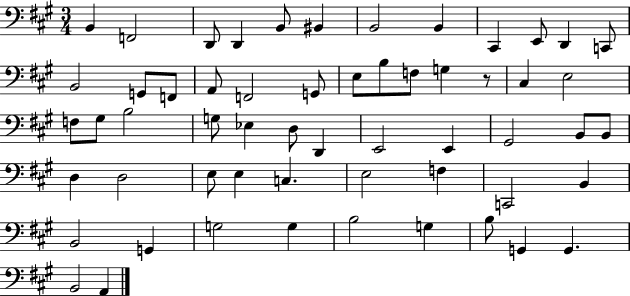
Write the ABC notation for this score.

X:1
T:
M:3/4
L:1/8
K:A clef=bass
B,,2 =F,,4 | D,, D,,2 B,, ^B,,2 | B,,4 B,,2 | C,,2 E,, D,,2 =C,, |
B,,4 =G,, =F,, | A,, =F,,4 =G,, | E, B, =F, =G,2 z | C,2 E,4 |
=F, G, B,4 | =G, _E,2 D, D,,2 | E,,4 E,,2 | G,,4 B,, B,, |
D,2 D,4 | E, E,2 =C,3 | E,4 =F,2 | =C,,4 B,,2 |
B,,4 =G,,2 | =G,4 =G,2 | B,4 =G,2 | B, =G,,2 =G,,3 |
B,,4 A,,2 |]